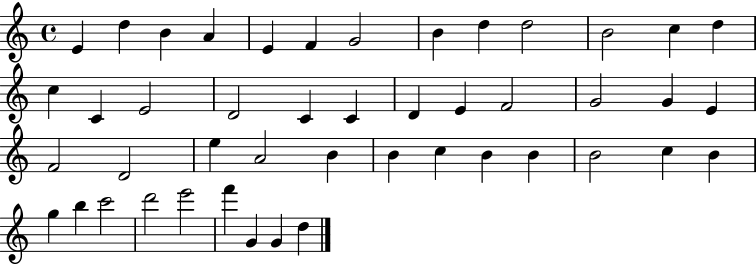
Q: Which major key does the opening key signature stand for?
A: C major